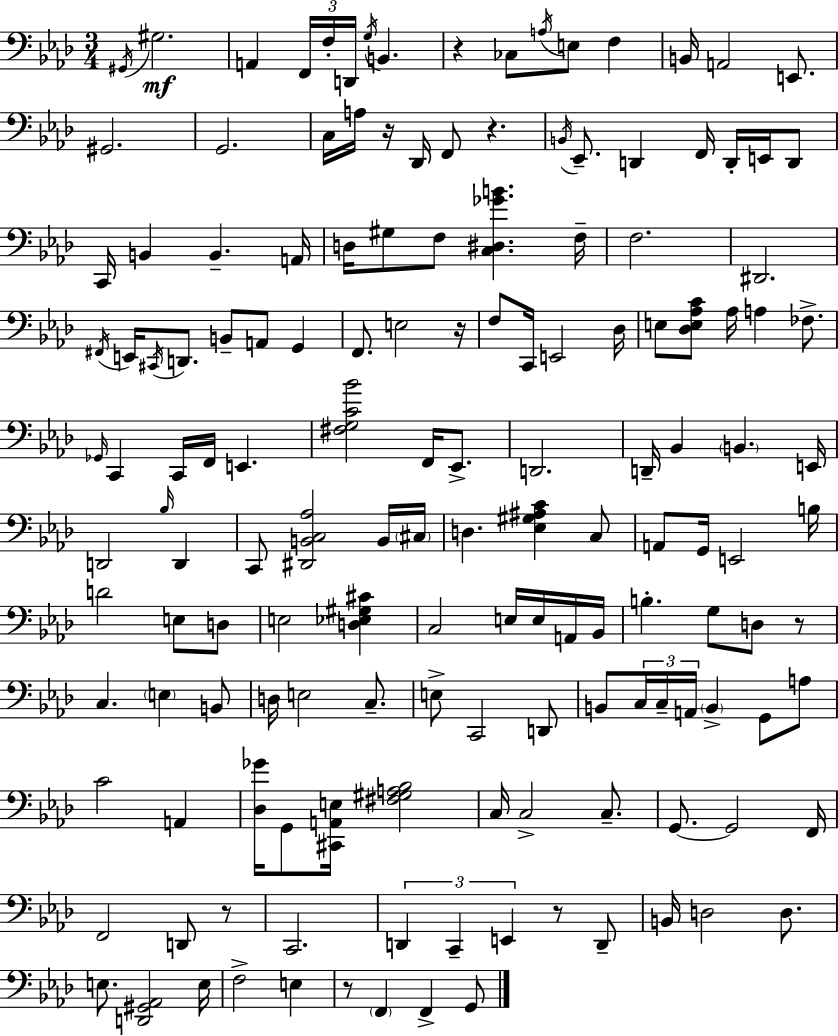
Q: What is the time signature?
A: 3/4